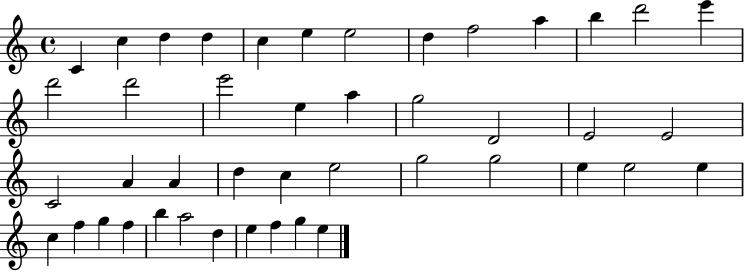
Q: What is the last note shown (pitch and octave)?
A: E5